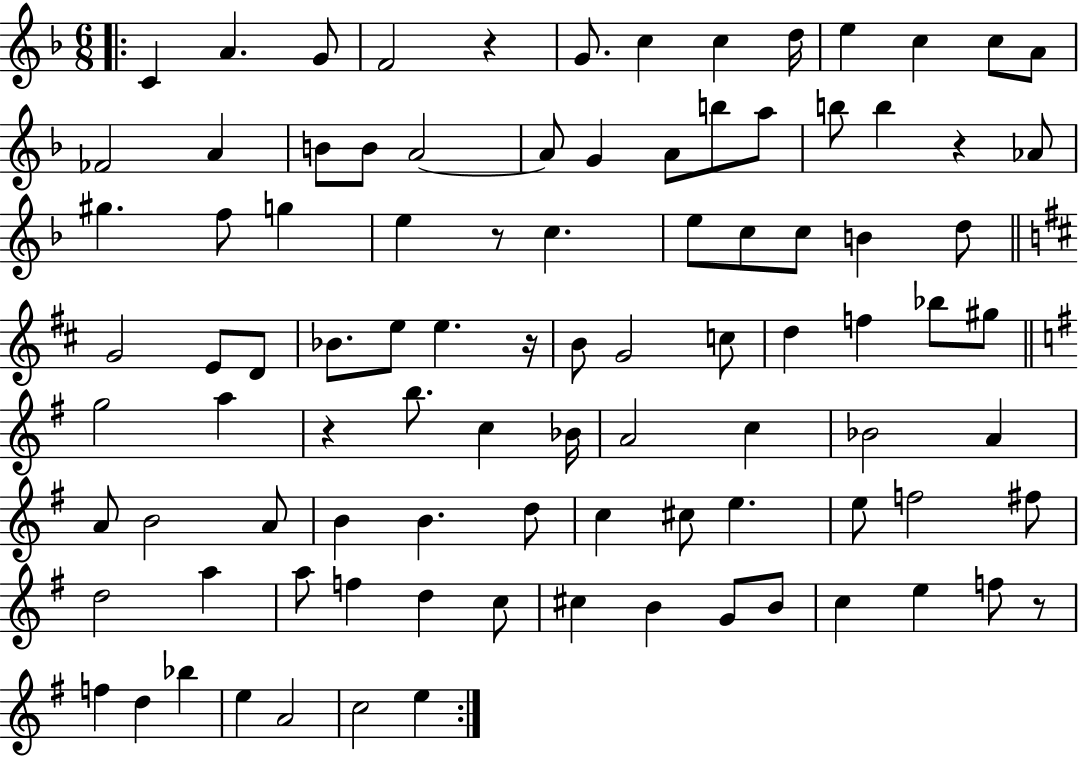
X:1
T:
M:6/8
L:1/8
K:F
|: C2 A3 G | F4 z2 | G3/2 c2 c2 d/2 | e2 c2 c A |
_F4 A2 | =B =B A4- | A G2 A =b a | =b =b2 z2 _A |
^g3 f =g2 | e2 z c3 | e c c =B2 d ||
K:D
G4 E D | _B3/2 e e3 z/2 | B G4 =c | d2 =f2 _b ^g ||
K:G
g4 a2 | z2 b3/2 c2 _B/2 | A4 c2 | _B4 A2 |
A B4 A | B2 B3 d | c2 ^c e3 | e =f4 ^f |
d4 a2 | a =f2 d2 c | ^c2 B2 G B | c2 e2 =f z |
=f2 d2 _b2 | e2 A4 | c4 e2 :|